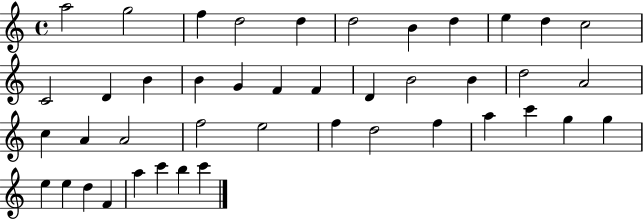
A5/h G5/h F5/q D5/h D5/q D5/h B4/q D5/q E5/q D5/q C5/h C4/h D4/q B4/q B4/q G4/q F4/q F4/q D4/q B4/h B4/q D5/h A4/h C5/q A4/q A4/h F5/h E5/h F5/q D5/h F5/q A5/q C6/q G5/q G5/q E5/q E5/q D5/q F4/q A5/q C6/q B5/q C6/q